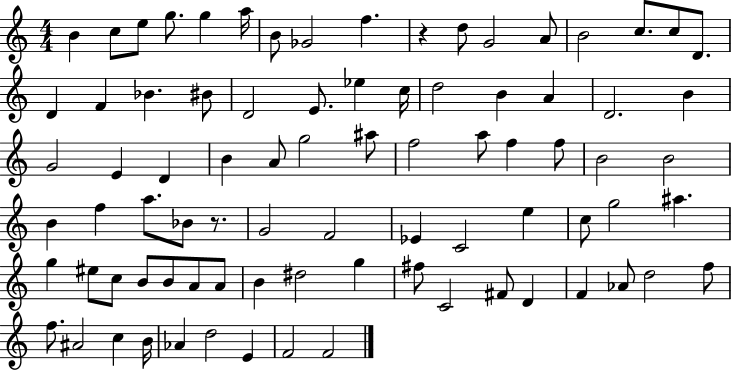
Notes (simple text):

B4/q C5/e E5/e G5/e. G5/q A5/s B4/e Gb4/h F5/q. R/q D5/e G4/h A4/e B4/h C5/e. C5/e D4/e. D4/q F4/q Bb4/q. B#4/e D4/h E4/e. Eb5/q C5/s D5/h B4/q A4/q D4/h. B4/q G4/h E4/q D4/q B4/q A4/e G5/h A#5/e F5/h A5/e F5/q F5/e B4/h B4/h B4/q F5/q A5/e. Bb4/e R/e. G4/h F4/h Eb4/q C4/h E5/q C5/e G5/h A#5/q. G5/q E#5/e C5/e B4/e B4/e A4/e A4/e B4/q D#5/h G5/q F#5/e C4/h F#4/e D4/q F4/q Ab4/e D5/h F5/e F5/e. A#4/h C5/q B4/s Ab4/q D5/h E4/q F4/h F4/h